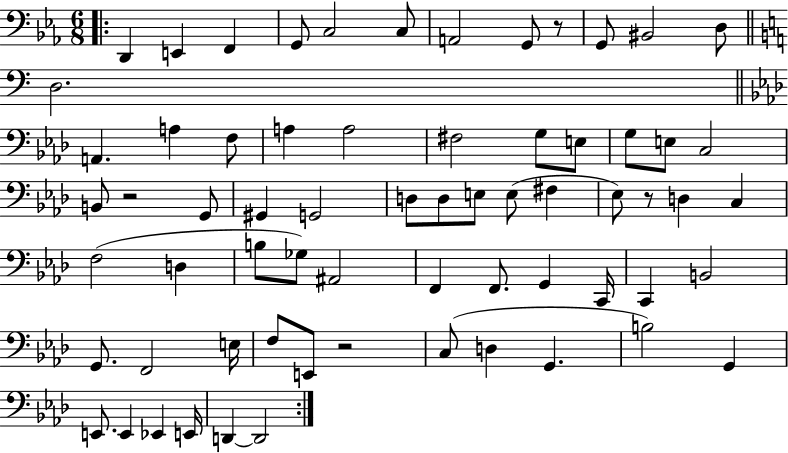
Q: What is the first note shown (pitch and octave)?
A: D2